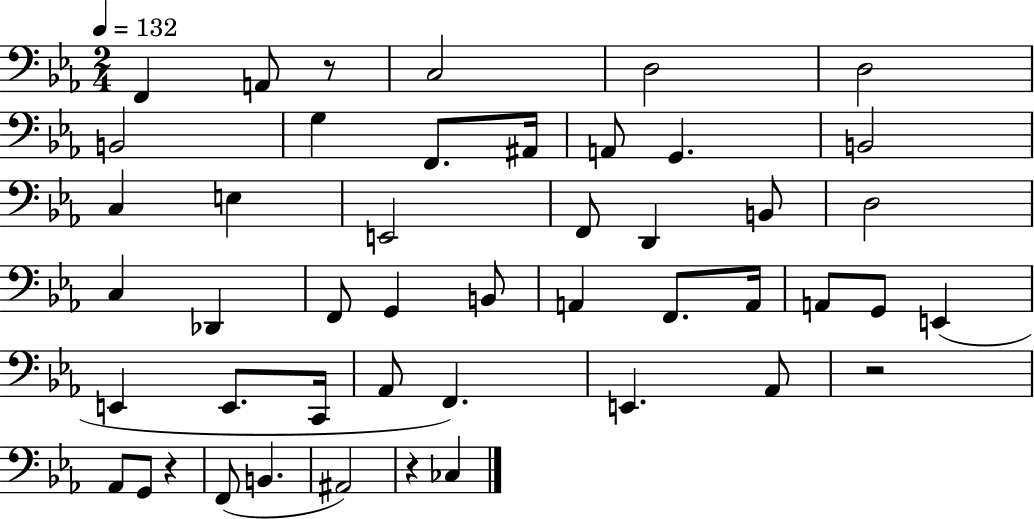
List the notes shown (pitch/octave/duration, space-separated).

F2/q A2/e R/e C3/h D3/h D3/h B2/h G3/q F2/e. A#2/s A2/e G2/q. B2/h C3/q E3/q E2/h F2/e D2/q B2/e D3/h C3/q Db2/q F2/e G2/q B2/e A2/q F2/e. A2/s A2/e G2/e E2/q E2/q E2/e. C2/s Ab2/e F2/q. E2/q. Ab2/e R/h Ab2/e G2/e R/q F2/e B2/q. A#2/h R/q Cb3/q